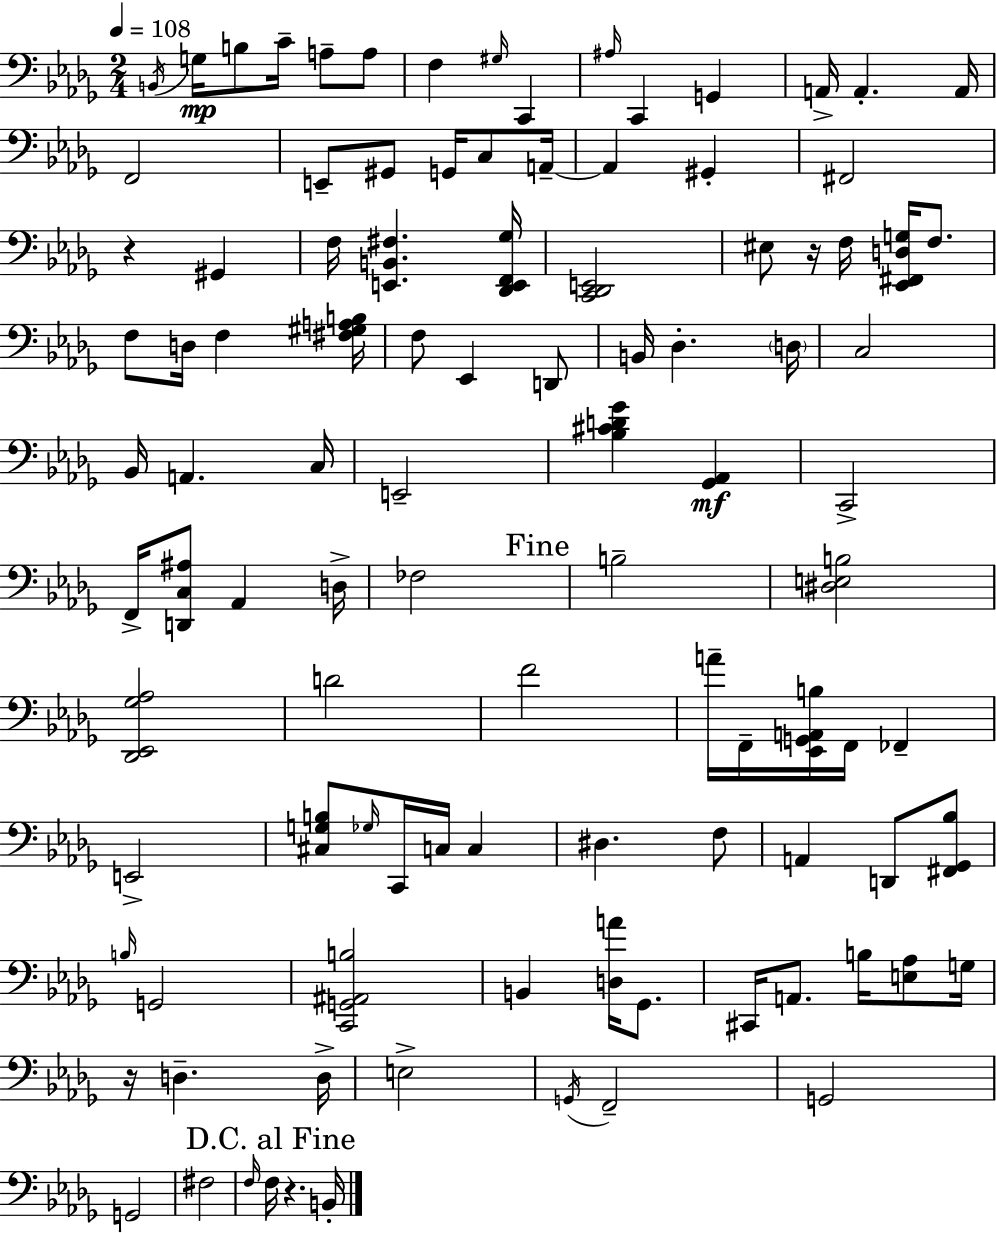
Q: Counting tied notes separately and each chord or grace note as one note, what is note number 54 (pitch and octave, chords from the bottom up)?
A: Ab2